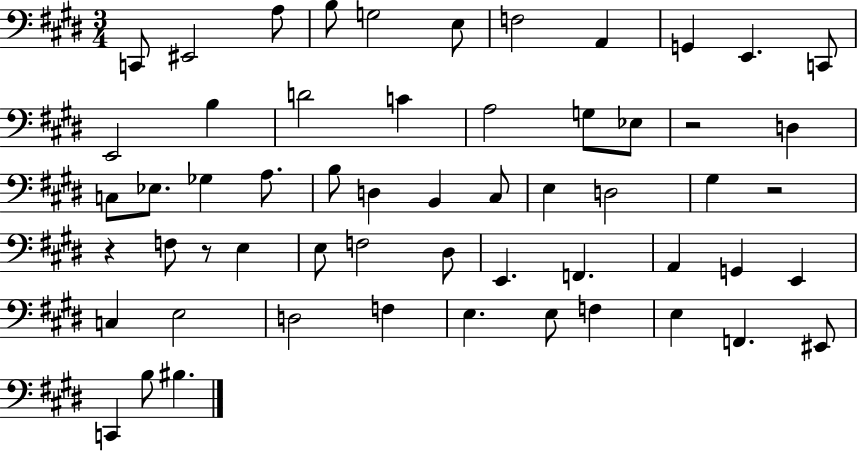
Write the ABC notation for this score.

X:1
T:
M:3/4
L:1/8
K:E clef=bass
=C,, ^E,,4 A, | B, =G,4 E, | =F,4 A,,2 | =G,,2 E,,3 =C,, |
E,,4 B,2 | =D4 =C2 | A,4 =G, _E, | z4 =D,2 |
=C, _E,3/2 _G,2 A,3/2 | B, =D,2 B,,2 C, | E,2 =D,4 | G,2 z4 |
z2 =F, z E,2 | E, =F,4 D, | E,,3 =F,,3 | A,,2 =G,,2 E,,2 |
=C,2 E,4 | =D,4 =F,2 | E,3 E, =F,2 | E,2 =F,,3 ^E,, |
=C,,2 B, ^B,3 |]